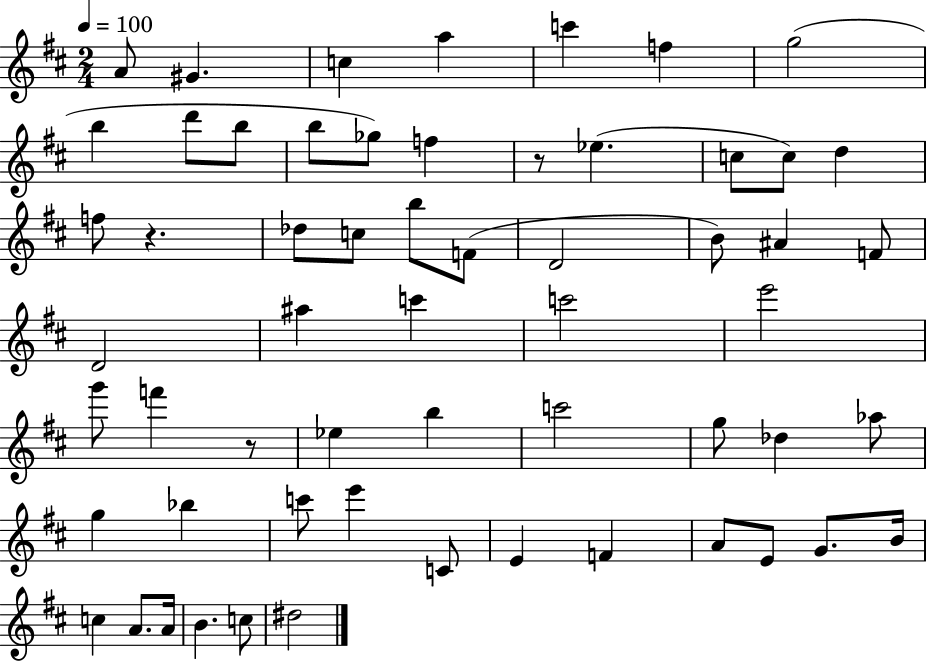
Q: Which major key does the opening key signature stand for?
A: D major